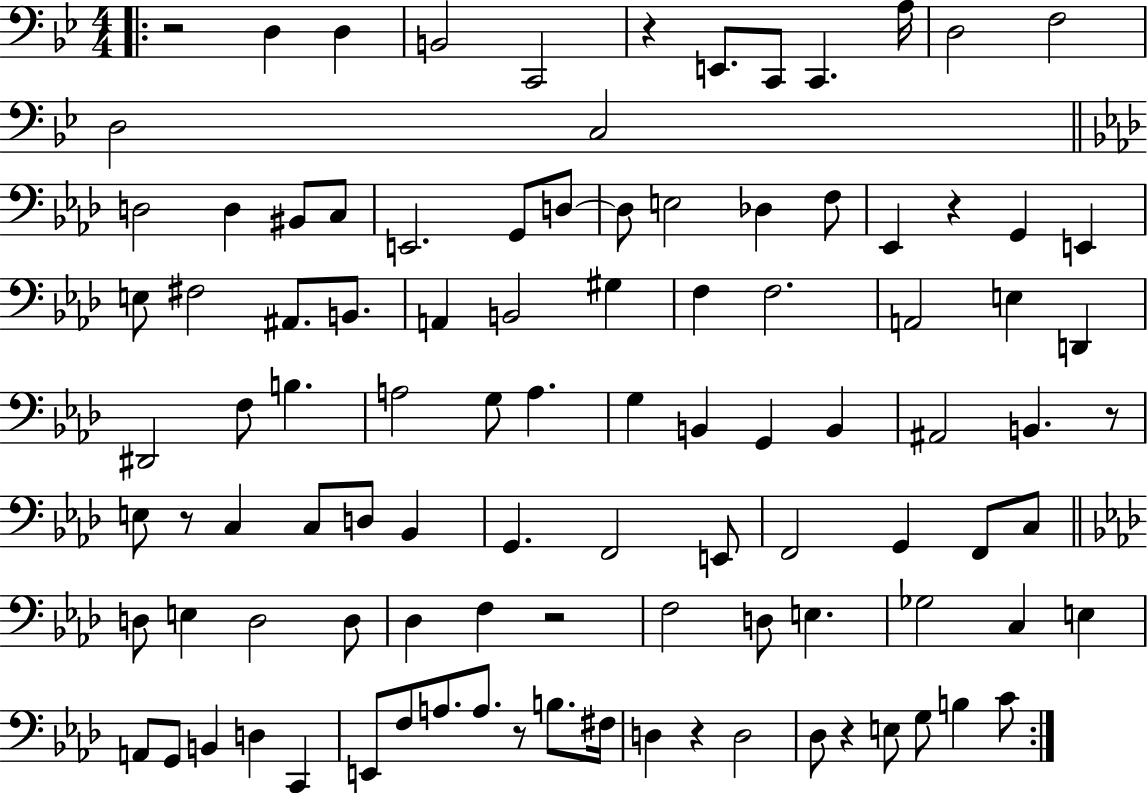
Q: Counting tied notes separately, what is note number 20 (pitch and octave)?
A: D3